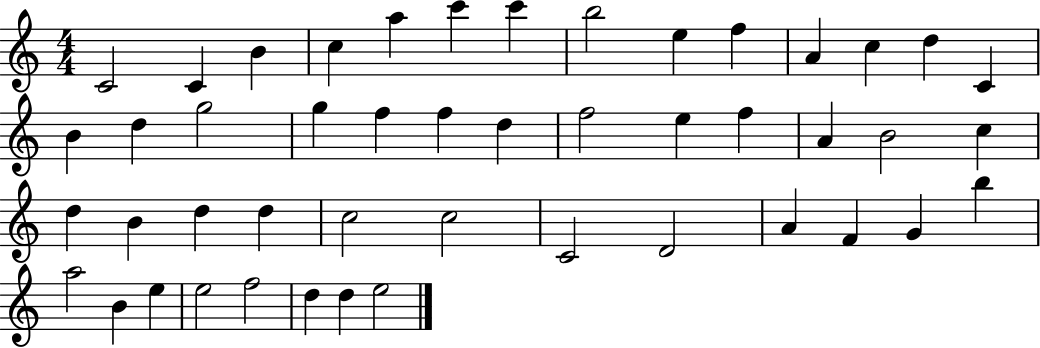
{
  \clef treble
  \numericTimeSignature
  \time 4/4
  \key c \major
  c'2 c'4 b'4 | c''4 a''4 c'''4 c'''4 | b''2 e''4 f''4 | a'4 c''4 d''4 c'4 | \break b'4 d''4 g''2 | g''4 f''4 f''4 d''4 | f''2 e''4 f''4 | a'4 b'2 c''4 | \break d''4 b'4 d''4 d''4 | c''2 c''2 | c'2 d'2 | a'4 f'4 g'4 b''4 | \break a''2 b'4 e''4 | e''2 f''2 | d''4 d''4 e''2 | \bar "|."
}